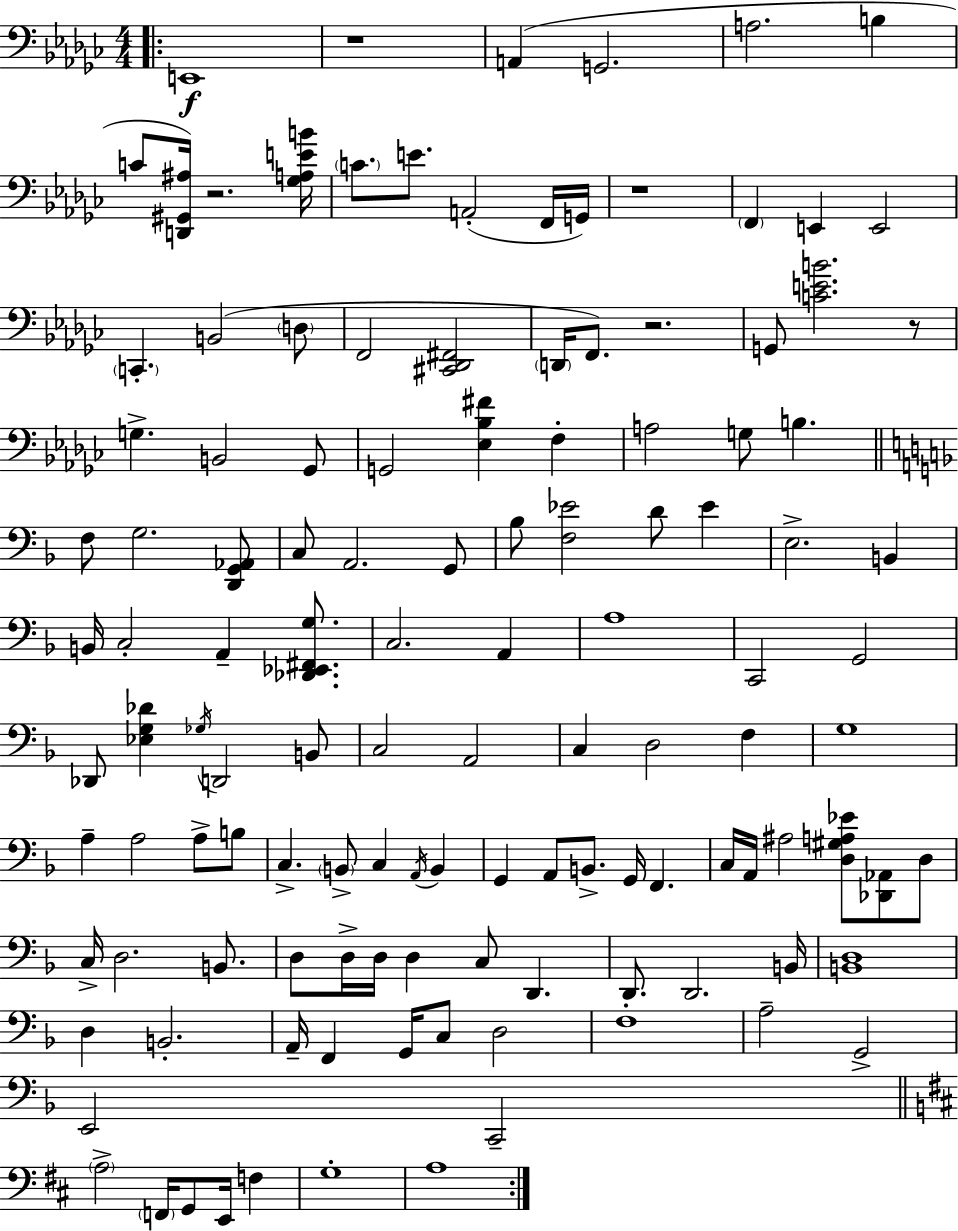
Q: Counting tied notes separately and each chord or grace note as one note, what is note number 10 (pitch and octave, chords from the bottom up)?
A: E4